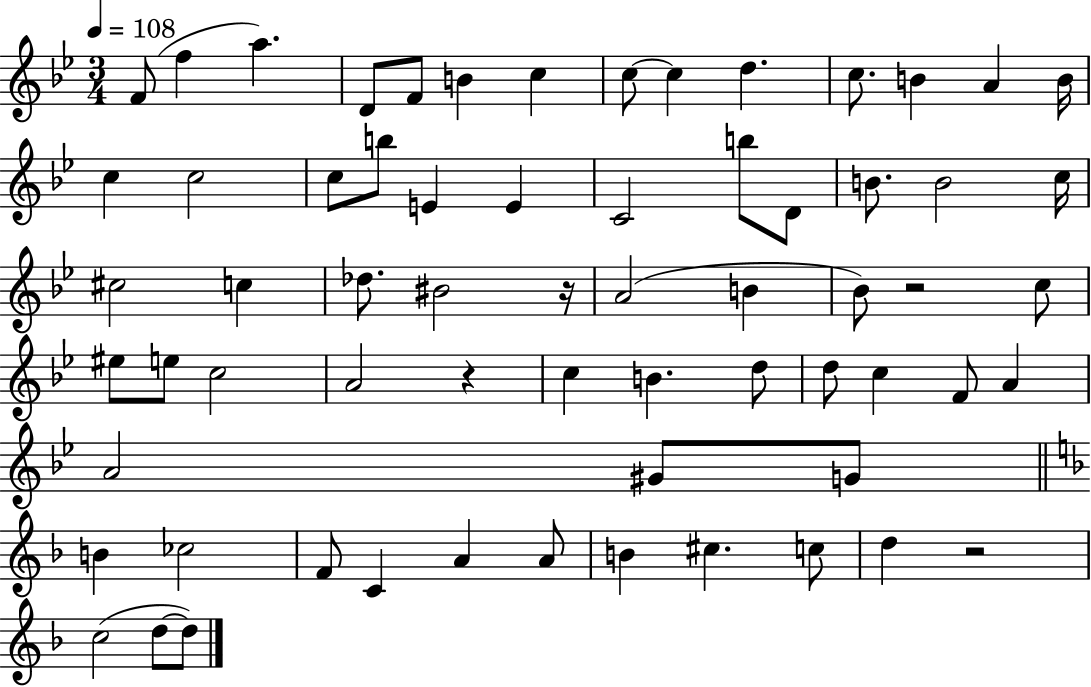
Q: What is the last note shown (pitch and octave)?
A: D5